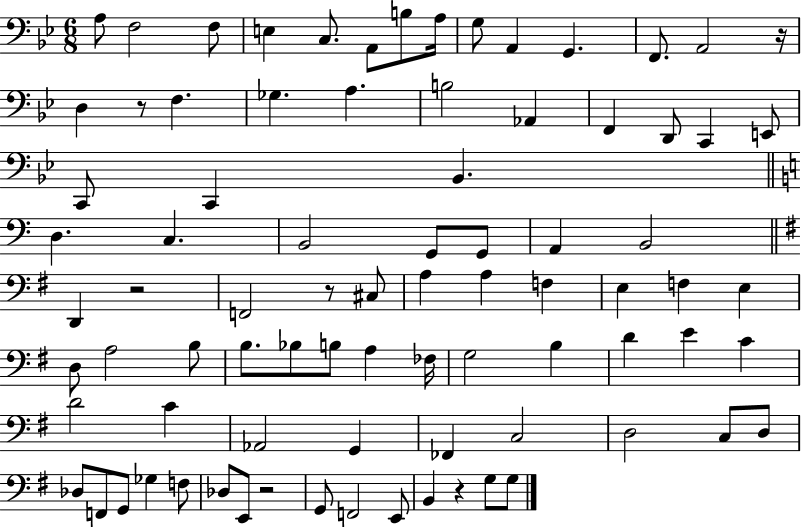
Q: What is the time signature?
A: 6/8